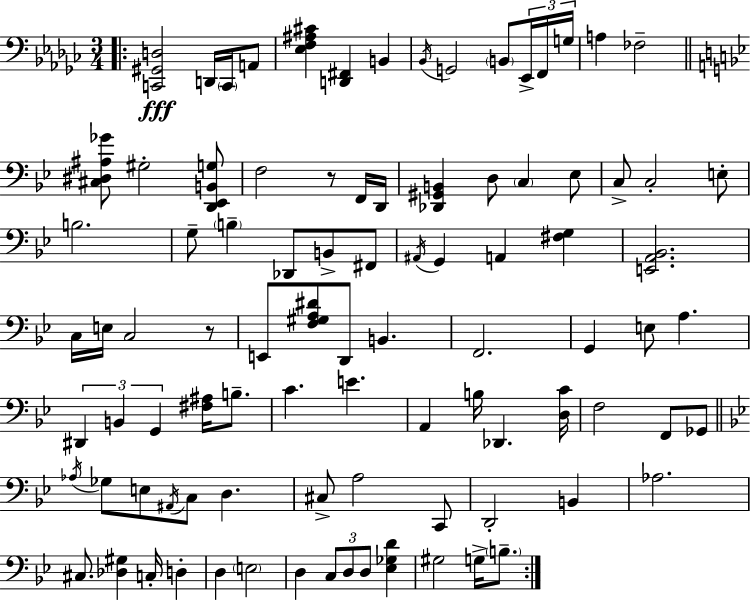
X:1
T:
M:3/4
L:1/8
K:Ebm clef=bass
|: !fff![=C,,^G,,=D,]4 =D,,/2 =C,,/2 =A,, | [E,F,^A,^C]2 [=D,,^F,,]2 =B,,2 | {/B,,/2} =G,,4 =B,, (3!accent!E,,/2 F,,/2 =G,/2 | =A,2 !tenuto!_F,4 ||
K:Gm clef=bass
[^C,^D,^A,_G] .^G,4 [=D,,E,,=B,,=G,] | F,4 z F,,/2 D,,/2 | [_D,,^G,,=B,,]2 =D, C,2 E, | !accent!C, .C,4 .=E, |
=B,6 | !tenuto!G, !tenuto!=B,2 _D,, !accent!=B,, ^F,, | {/^A,,/2} G,,2 =A,,2 [^F,G,]2 | [=E,,A,,B,,]6 |
C,/2 =E,/2 C,4 z | =E,, [F,^G,A,^D] =D,, =B,,3 | F,,6 | G,,2 =E, A,3 |
(3^D,,2 =B,,2 G,,2 [^F,^A,]/2 !tenuto!=B,3/2 | C3 =E3 | A,,2 =B,/2 _D,,3 [=D,C]/2 | F,4 F,, _G,, ||
K:Bb clef=bass
{/_A,/2} _G, =E, {/^A,,/2} C, D,3 | !accent!^C, A,4 =C,, | .D,,4 =B,,2 | _A,6 |
^C,3/2 [_D,^G,]2 .=C,/2 .=D,2 | D,2 =E,4 | D,2 (3C, D, D, [E,_G,D]2 | ^G,4 !accent!=G,/2 !tenuto!=B,3/2 :|